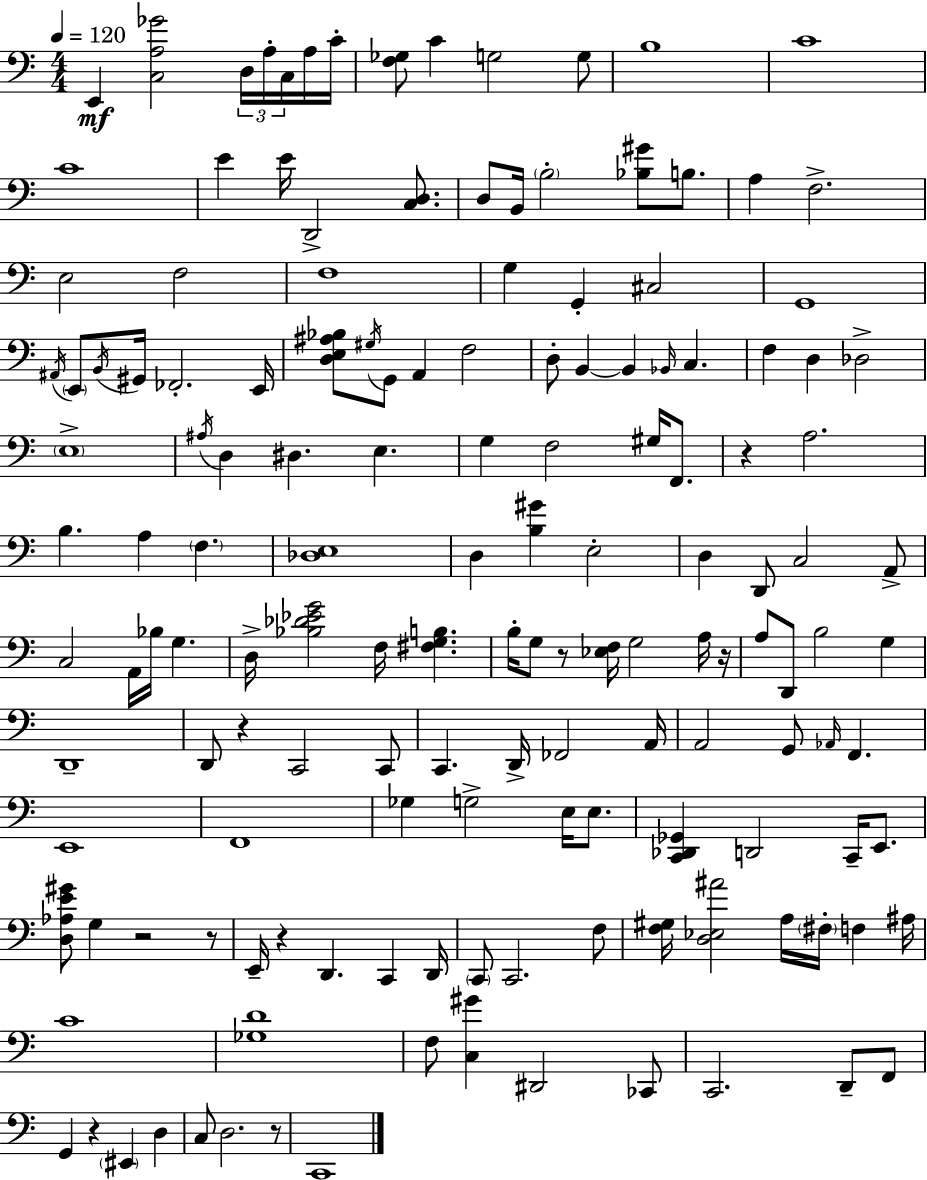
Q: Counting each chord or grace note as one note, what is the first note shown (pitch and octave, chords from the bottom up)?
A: E2